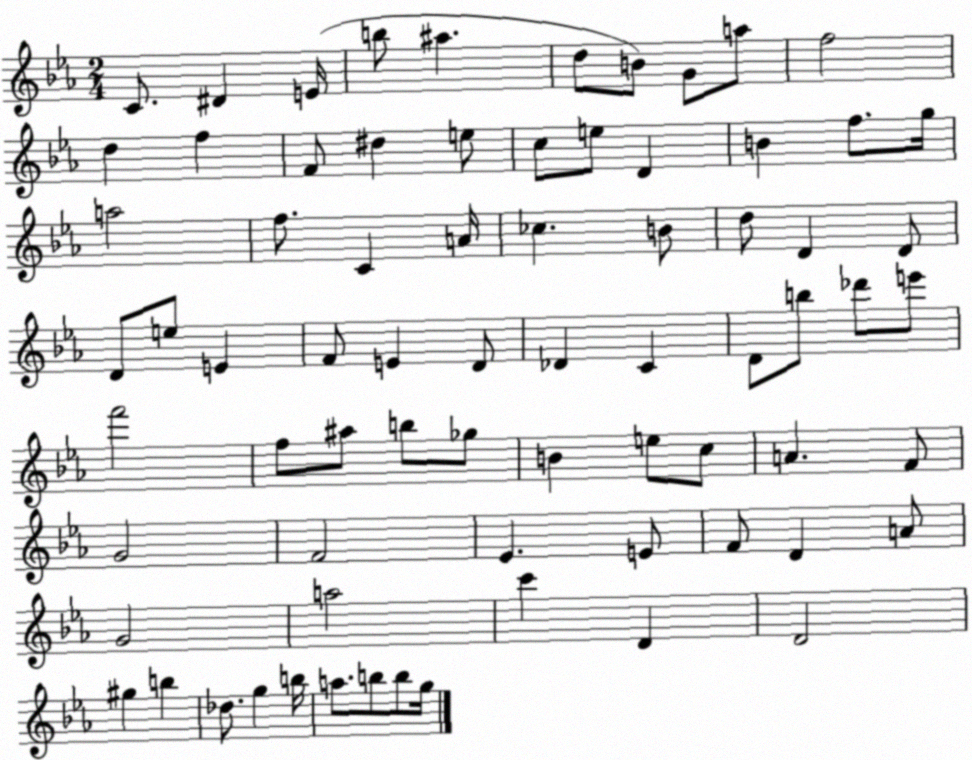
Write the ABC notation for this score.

X:1
T:
M:2/4
L:1/8
K:Eb
C3/2 ^D2 (=E/2 | =b ^a3 | d =B) G =a | f4 |
d2 f2 | F ^d2 =e | c =e D2 | =B2 f3/2 g/2 |
=a4 | f3/2 C2 =A/2 | _c3 =B | d D2 D |
D =e =E2 | F =E2 D | _D2 C2 | D =b _d' =e' |
f'4 | f ^a =b _g | =B2 =e c | =A3 F |
G4 | F4 | E3 =E | F D2 =A |
G4 | =a4 | c'2 D2 | D4 |
^g2 =b2 | _d3/2 g2 =b/2 | =a3/2 =b =b g/2 |]